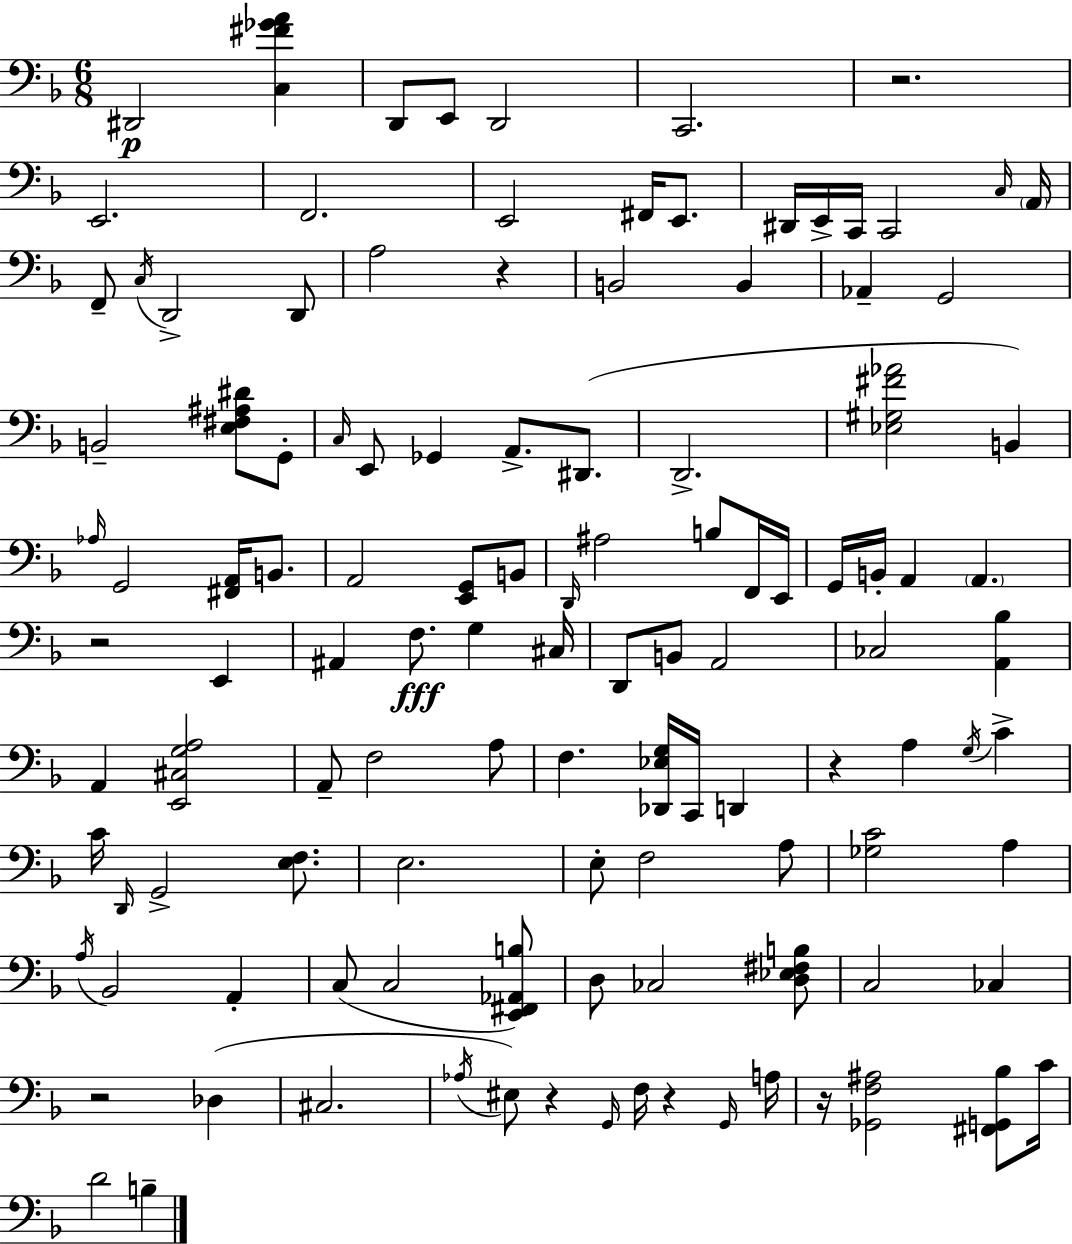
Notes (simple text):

D#2/h [C3,F#4,Gb4,A4]/q D2/e E2/e D2/h C2/h. R/h. E2/h. F2/h. E2/h F#2/s E2/e. D#2/s E2/s C2/s C2/h {C3/s} A2/s F2/e {C3/s} D2/h D2/e A3/h R/q B2/h B2/q Ab2/q G2/h B2/h [E3,F#3,A#3,D#4]/e G2/e {C3/s} E2/e Gb2/q A2/e. D#2/e. D2/h. [Eb3,G#3,F#4,Ab4]/h B2/q {Ab3/s} G2/h [F#2,A2]/s B2/e. A2/h [E2,G2]/e B2/e {D2/s} A#3/h B3/e F2/s E2/s G2/s B2/s A2/q A2/q. R/h E2/q A#2/q F3/e. G3/q C#3/s D2/e B2/e A2/h Cb3/h [A2,Bb3]/q A2/q [E2,C#3,G3,A3]/h A2/e F3/h A3/e F3/q. [Db2,Eb3,G3]/s C2/s D2/q R/q A3/q {G3/s} C4/q C4/s {D2/s} G2/h [E3,F3]/e. E3/h. E3/e F3/h A3/e [Gb3,C4]/h A3/q {A3/s} Bb2/h A2/q C3/e C3/h [E2,F#2,Ab2,B3]/e D3/e Cb3/h [D3,Eb3,F#3,B3]/e C3/h Cb3/q R/h Db3/q C#3/h. {Ab3/s} E#3/e R/q {G2/s} F3/s R/q {G2/s} A3/s R/s [Gb2,F3,A#3]/h [F#2,G2,Bb3]/e C4/s D4/h B3/q